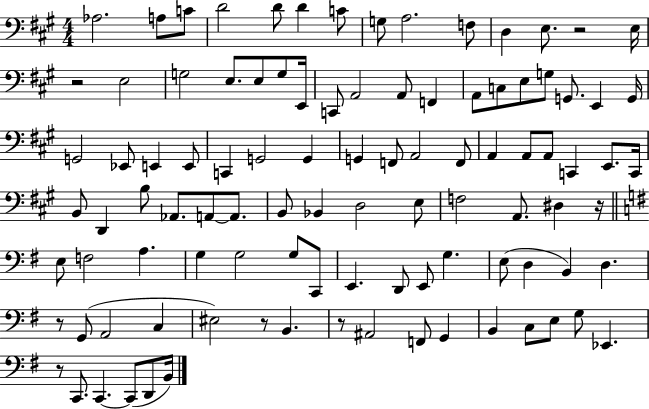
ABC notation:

X:1
T:
M:4/4
L:1/8
K:A clef=bass
_A,6 =A, =C | D4 D D2 =C | =G, A,6 =F, | D,2 E,3/2 z4 E,/2 |
z4 E,4 | =G,4 E,3/2 E, =G, E,,/2 | =C,, A,,4 A,, =F,,2 | A,, =C, E, =G, =G,,3/2 E,,2 =G,,/2 |
=G,,4 _E,, =E,,2 =E,, | =C,,2 =G,,4 =G,,2 | =G,,2 =F,, A,,4 =F,, | A,,2 A,, A,, =C,,2 E,,3/2 =C,,/2 |
B,, D,,2 B, _A,,3/2 =A,,- =A,,3/2 | B,, _B,,2 D,4 E, | =F,4 A,,3/2 ^D,2 z/2 ||
K:G clef=bass
E, =F,4 A,3 | G,2 G,4 G, C,, | E,,3 D,, E,, G,3 | (E, D,2 B,,2) D,3 |
z (G,, A,,4 C,2 | ^E,4) z B,,3 | z ^A,,4 =F,, G,,2 | B,,2 C, E, G, _E,,3 |
z C,,3/2 C,,3- (C,, D,, B,,/2) |]